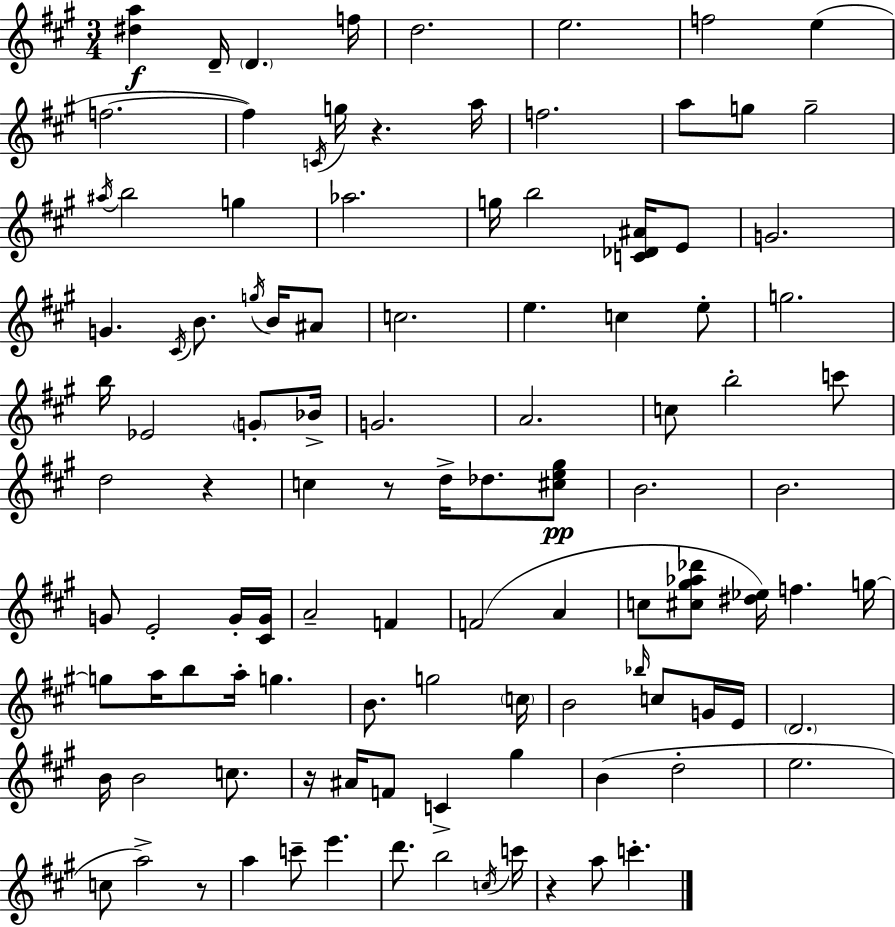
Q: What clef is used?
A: treble